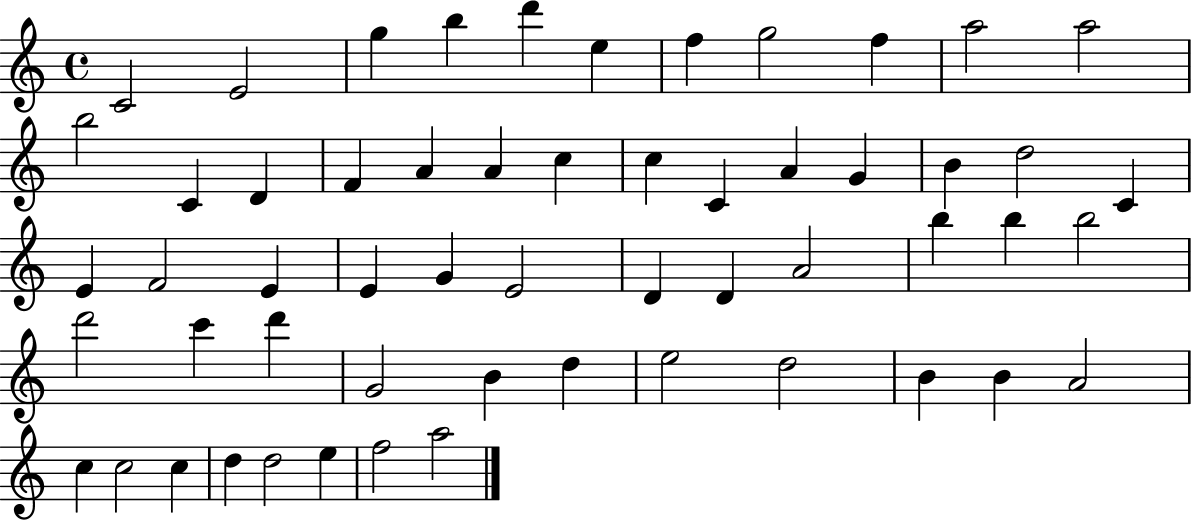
C4/h E4/h G5/q B5/q D6/q E5/q F5/q G5/h F5/q A5/h A5/h B5/h C4/q D4/q F4/q A4/q A4/q C5/q C5/q C4/q A4/q G4/q B4/q D5/h C4/q E4/q F4/h E4/q E4/q G4/q E4/h D4/q D4/q A4/h B5/q B5/q B5/h D6/h C6/q D6/q G4/h B4/q D5/q E5/h D5/h B4/q B4/q A4/h C5/q C5/h C5/q D5/q D5/h E5/q F5/h A5/h